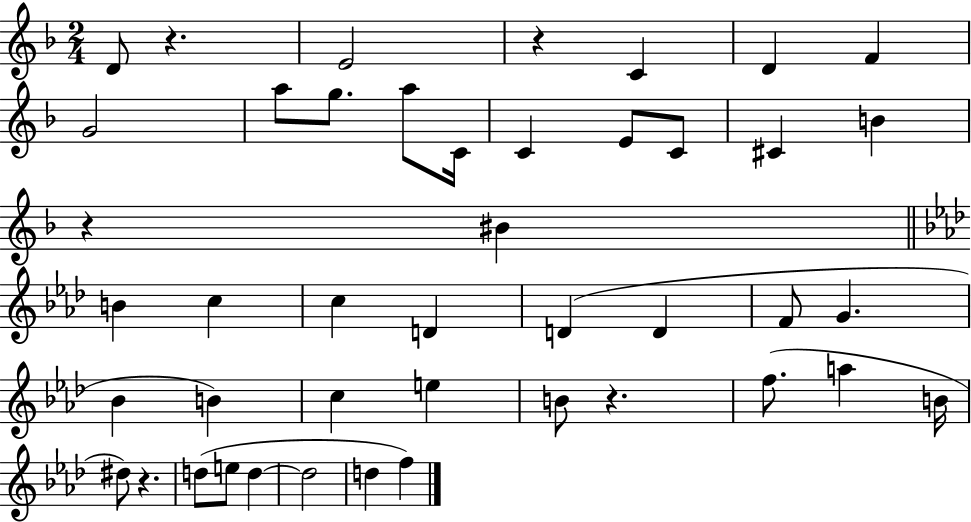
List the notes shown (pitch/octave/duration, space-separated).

D4/e R/q. E4/h R/q C4/q D4/q F4/q G4/h A5/e G5/e. A5/e C4/s C4/q E4/e C4/e C#4/q B4/q R/q B#4/q B4/q C5/q C5/q D4/q D4/q D4/q F4/e G4/q. Bb4/q B4/q C5/q E5/q B4/e R/q. F5/e. A5/q B4/s D#5/e R/q. D5/e E5/e D5/q D5/h D5/q F5/q